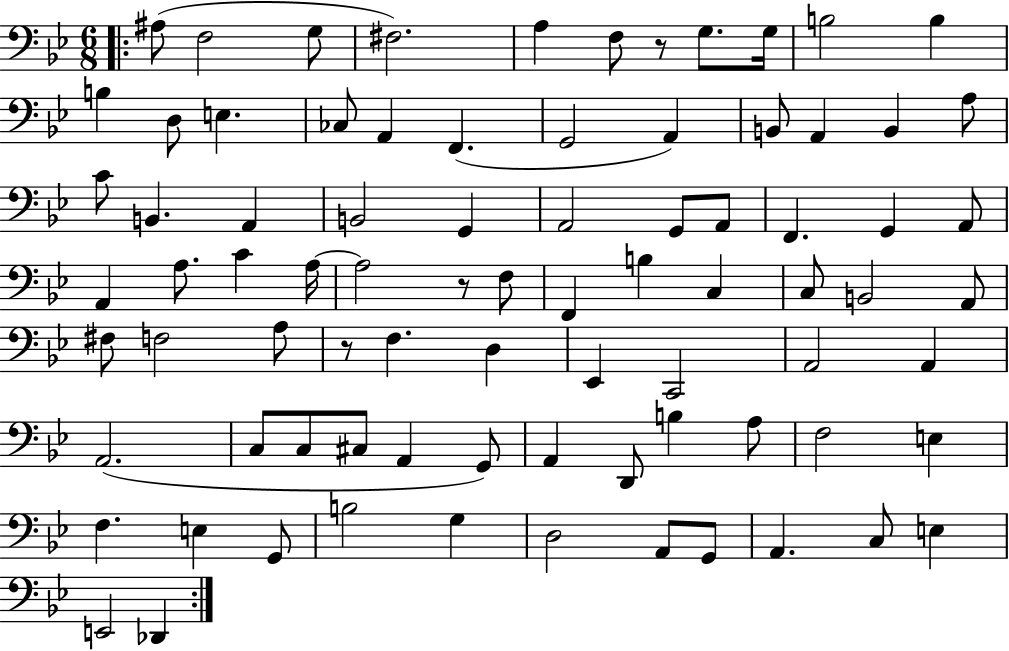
X:1
T:
M:6/8
L:1/8
K:Bb clef=bass
|: (^A, F,4 G, | ^F,6) | A,2 F, z G,3/2 G,/2 | =B,4 =B,2 |
=B,2 D, =E,3 | _C, A,,2 (F,,3 | G,,4 A,,2) | =B,, A,,2 =B,,2 A, |
C =B,,3 A,,2 | =B,,4 G,,2 | A,,4 G,, A,, | F,,3 G,,2 A,, |
A,,2 A,3/2 C2 A,/2- | A,4 z F, | F,,2 =B,2 C,2 | C, =B,,4 A,, |
^F, =F,4 A, | z F,3 D,2 | E,,2 C,,4 | A,,4 A,,2 |
(A,,6 | C, C, ^C, A,,2 G,,) | A,,2 D,, =B,2 A, | F,4 =E,2 |
F,3 =E,2 G,, | =B,4 G,2 | D,4 A,, G,, | A,,3 C, =E,2 |
=E,,4 _D,,2 :|